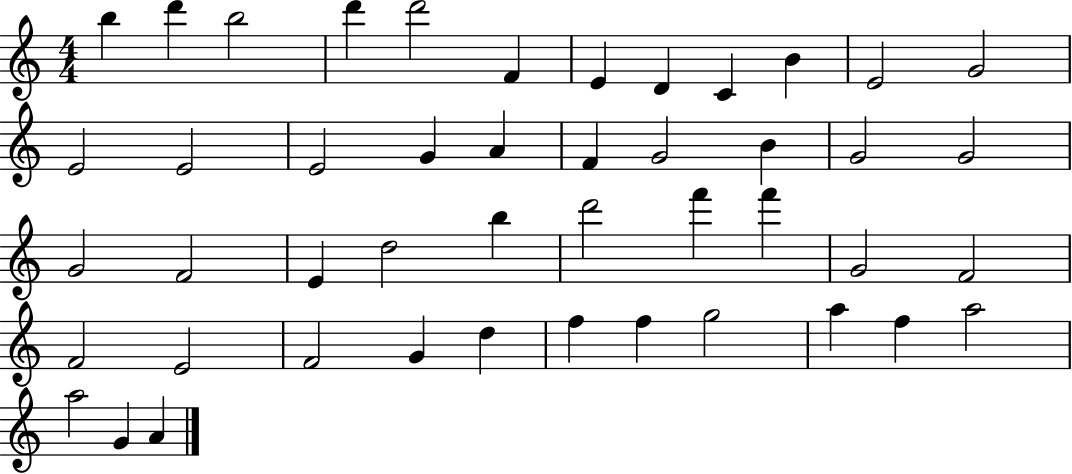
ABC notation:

X:1
T:
M:4/4
L:1/8
K:C
b2 d'2 b4 | d'2 d'4 F2 | E2 D2 C2 B2 | E4 G4 |
E4 E4 | E4 G2 A2 | F2 G4 B2 | G4 G4 |
G4 F4 | E2 d4 b2 | d'4 f'2 f'2 | G4 F4 |
F4 E4 | F4 G2 d2 | f2 f2 g4 | a2 f2 a4 |
a4 G2 A2 |]